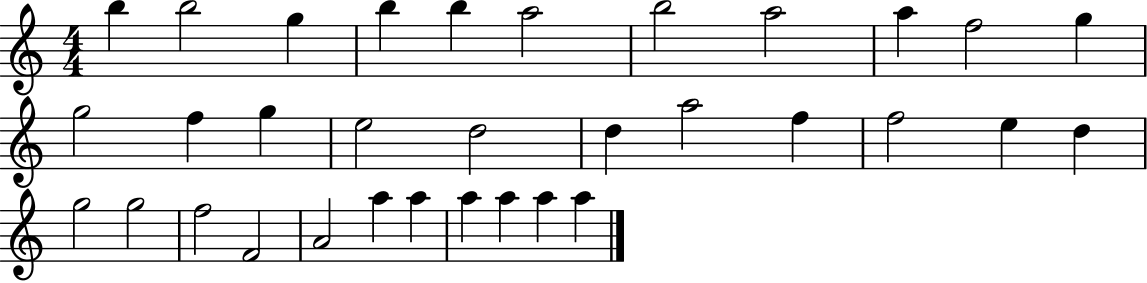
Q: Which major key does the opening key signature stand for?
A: C major